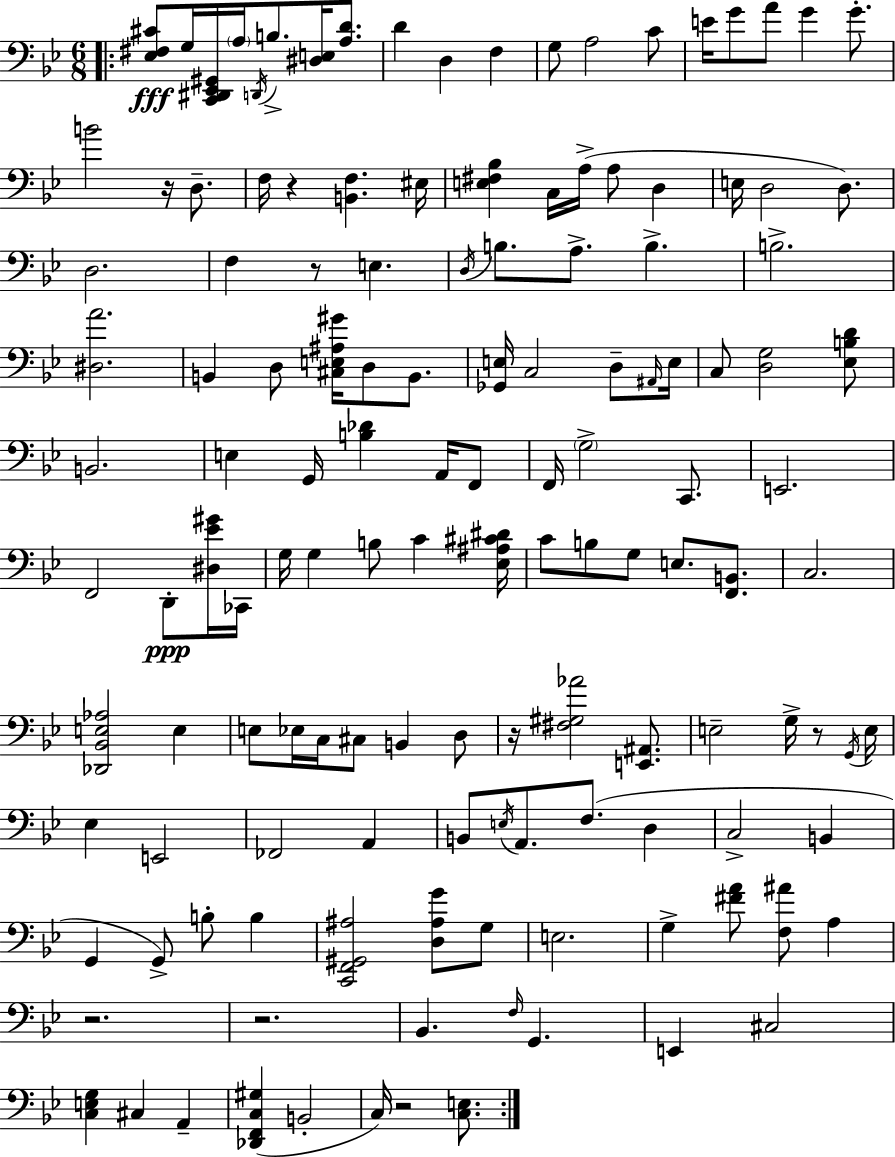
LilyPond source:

{
  \clef bass
  \numericTimeSignature
  \time 6/8
  \key bes \major
  \repeat volta 2 { \bar ".|:" <ees fis cis'>8\fff g16 <c, dis, ees, gis,>16 \parenthesize a16 \acciaccatura { d,16 } b8.-> <dis e>16 <a d'>8. | d'4 d4 f4 | g8 a2 c'8 | e'16 g'8 a'8 g'4 g'8.-. | \break b'2 r16 d8.-- | f16 r4 <b, f>4. eis16 | <e fis bes>4 c16 a16->( a8 d4 | e16 d2 d8.) | \break d2. | f4 r8 e4. | \acciaccatura { d16 } b8. a8.-> b4.-> | b2.-> | \break <dis a'>2. | b,4 d8 <cis e ais gis'>16 d8 b,8. | <ges, e>16 c2 d8-- \grace { ais,16 } e16 | c8 <d g>2 <ees b d'>8 | \break b,2. | e4 g,16 <b des'>4 a,16 f,8 | f,16 \parenthesize g2-> c,8. | e,2. | \break f,2 d,8-.\ppp <dis ees' gis'>16 ces,16 | g16 g4 b8 c'4 <ees ais cis' dis'>16 | c'8 b8 g8 e8. <f, b,>8. | c2. | \break <des, bes, e aes>2 e4 | e8 ees16 c16 cis8 b,4 d8 | r16 <fis gis aes'>2 <e, ais,>8. | e2-- g16-> r8 \acciaccatura { g,16 } e16 | \break ees4 e,2 | fes,2 a,4 | b,8 \acciaccatura { e16 } a,8. f8.( d4 | c2-> b,4 | \break g,4 g,8->) b8-. b4 | <c, f, gis, ais>2 <d ais g'>8 g8 | e2. | g4-> <fis' a'>8 <f ais'>8 a4 | \break r2. | r2. | bes,4. \grace { f16 } g,4. | e,4 cis2 | \break <c e g>4 cis4 a,4-- | <des, f, c gis>4( b,2-. | c16) r2 <c e>8. | }
}